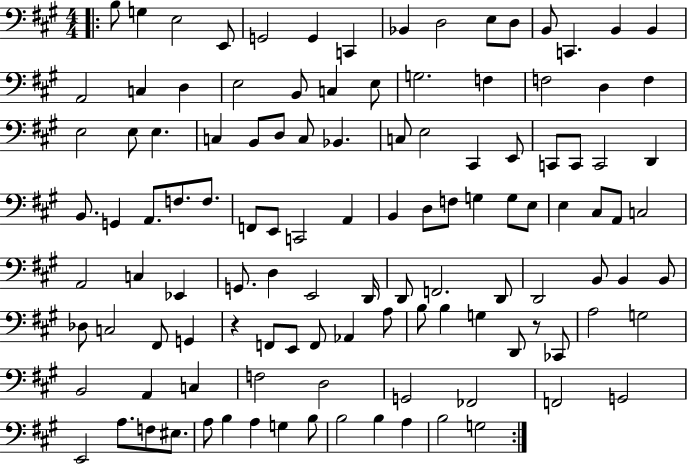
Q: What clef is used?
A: bass